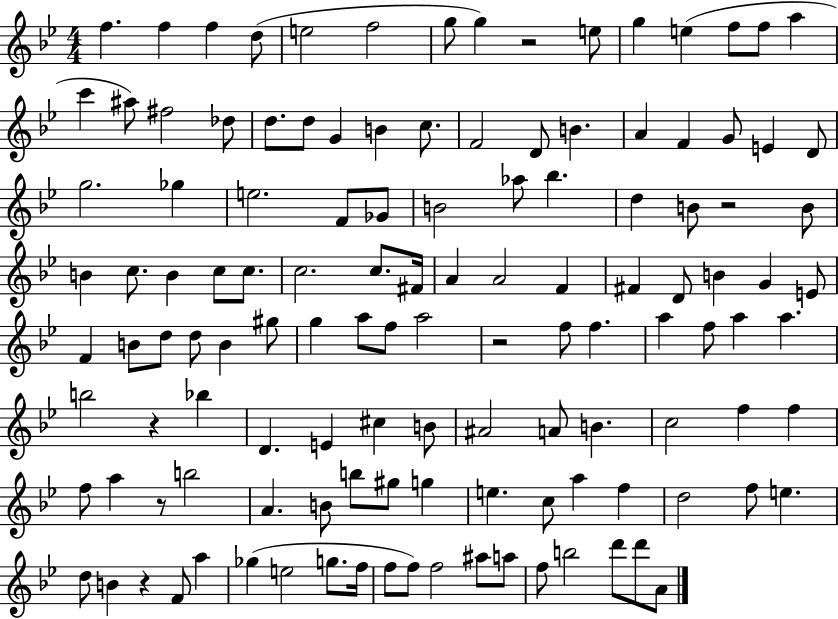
X:1
T:
M:4/4
L:1/8
K:Bb
f3 f2 f2 (d | =e4 f4 | g g2) z4 =e | g2 (=e2 f f a2 |
c'2 ^a) ^f4 _d | d3/2 d G2 =B2 c3/2 | F4 D =B3 | A2 F2 G =E2 D |
g6 _g2 | =e6 F _G | =B4 _a _b3 | d2 =B z4 =B |
=B2 c3/2 =B2 c c3/2 | c6 c3/2 ^F/2 | A2 A4 F2 | ^F2 D =B2 G2 =E |
F2 =B d d =B2 ^g | g2 a f a4 | z4 f f3 | a2 f a2 a3 |
=b4 z2 _b2 | D3 =E2 ^c2 =B | ^A4 =A =B3 | c4 f2 f2 |
f a2 z =b4 | A3 =B =b ^g =g2 | =e3 c a2 f2 | d4 f =e3 |
d =B2 z2 F a2 | (_g2 =e4 =g3/2 f/2 | f f) f4 ^a =a | f =b4 d' d' A |]